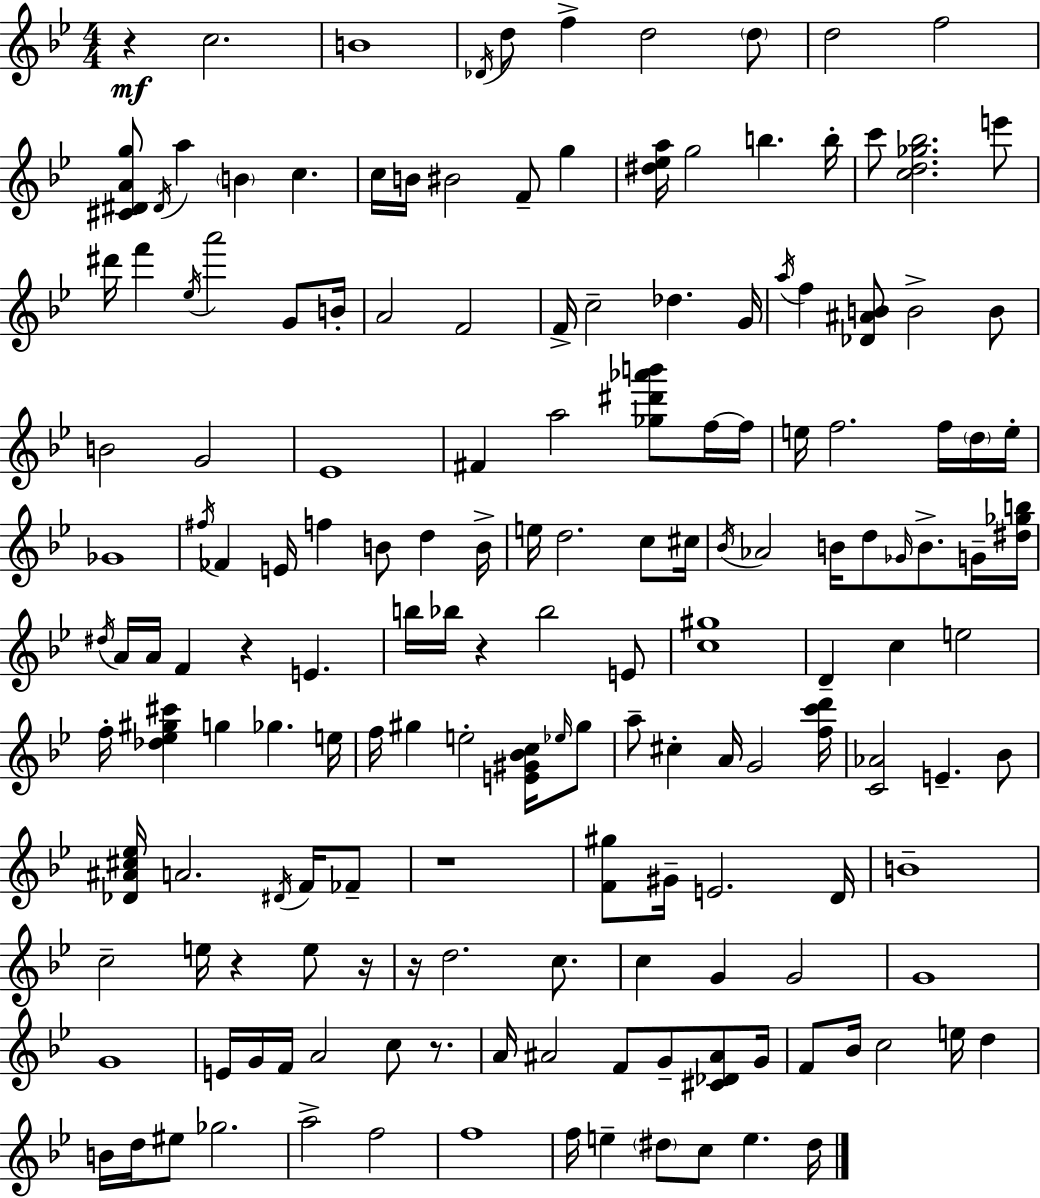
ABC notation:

X:1
T:
M:4/4
L:1/8
K:Gm
!mf!z2 c6 | =B8 | {/_D/2} =d !accent!f2 =d4 =d | d4 f4 |
[^C^DAg] {/^D/2} a2 =B2 =c3 | c/2 =B/2 ^B4 !tenuto!F g2 | [^dea]/2 g4 =b3 .=b/2 | c' [cd_gb]6 =e' |
^d'/2 f'2 {/e/2} a'4 G .=B/2 | A4 F4 | !accent!F/2 !tenuto!c4 _d3 G/2 | {/a/2} f2 [_D^A=B] !accent!=B4 =B |
=B4 G4 | E8 | ^F2 a4 [_g^d'_a'=b'] =f/2- =f/2 | =e/2 f6 f/2 d/2 .=e/2 |
_G8 | {/^f/2} _F2 =E/2 =f2 =B d2 !accent!=B/2 | =e/2 d6 c ^c/2 | {/B/2} _A4 =B/2 d {_G/2} !accent!=B3/2 !tenuto!=G/2 [^d_g=b]/2 |
{/^d/2} A/2 A/2 F2 z2 =E3 | =b/2 _b/2 z2 _b4 =E | [c^g]8 | !tenuto!D2 c2 =e4 |
.f/2 [_de^g^c']2 =g2 _g3 =e/2 | f/2 ^g2 .=e4 [=E^GBc]/2 {_e/2} ^g | !tenuto!a .^c2 A/2 G4 [f=c'd']/2 | [C_A]4 !tenuto!=E3 B |
[_D^A^ce]/2 =A6 {/^D/2} F/2 !tenuto!_F | z8 | [F^g] !tenuto!^G/2 =E6 D/2 | !tenuto!=B8 |
!tenuto!c4 =e/2 z2 =e z/2 | z/2 d6 c3/2 | c2 G2 G4 | G8 |
G8 | =E/2 G/2 F/2 A4 c z3/2 | A/2 ^A4 F !tenuto!G [^C_D^A] G/2 | F B/2 c4 =e/2 d2 |
=B/2 d/2 ^e _g6 | !accent!a4 f4 | f8 | f/2 !tenuto!=e2 ^d c =e3 ^d/2 |]